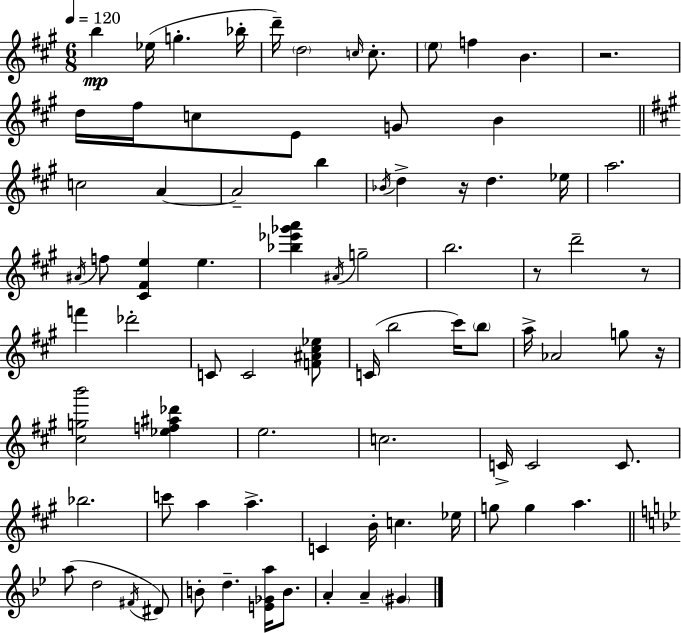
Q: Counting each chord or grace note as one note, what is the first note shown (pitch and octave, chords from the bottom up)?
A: B5